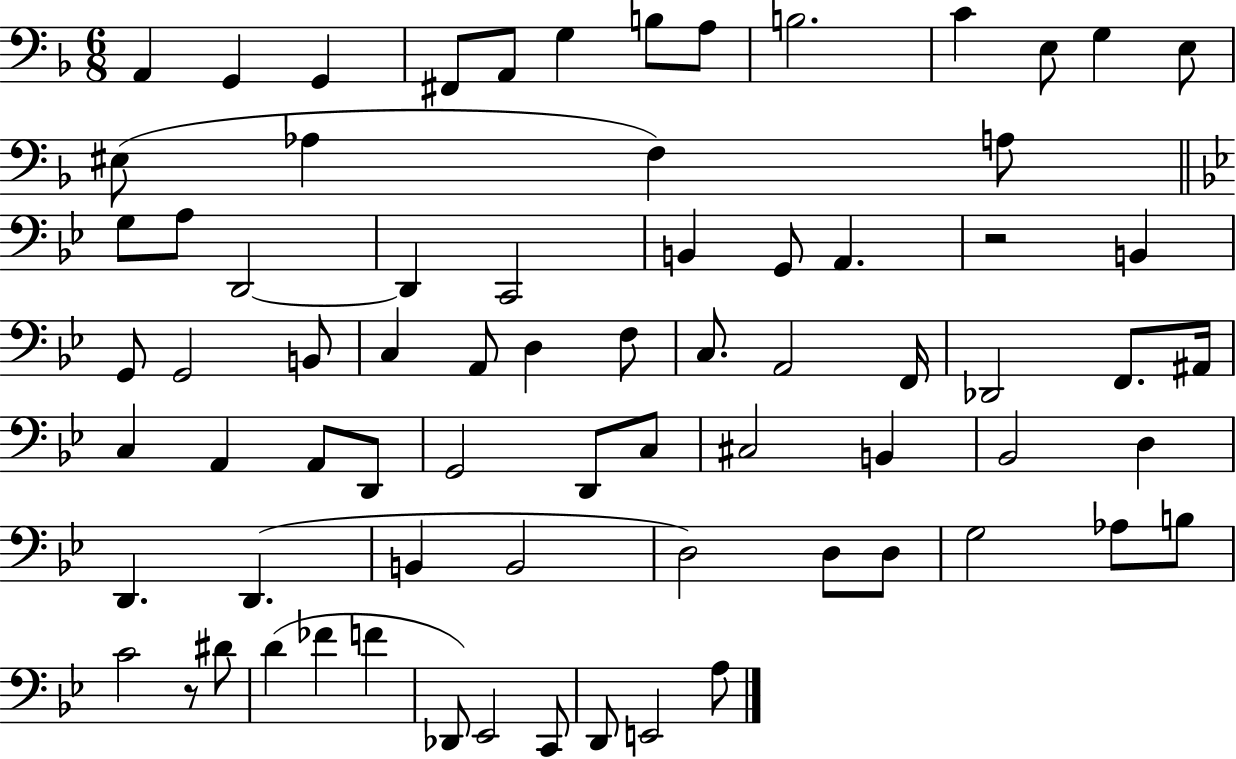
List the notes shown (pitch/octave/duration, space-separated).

A2/q G2/q G2/q F#2/e A2/e G3/q B3/e A3/e B3/h. C4/q E3/e G3/q E3/e E#3/e Ab3/q F3/q A3/e G3/e A3/e D2/h D2/q C2/h B2/q G2/e A2/q. R/h B2/q G2/e G2/h B2/e C3/q A2/e D3/q F3/e C3/e. A2/h F2/s Db2/h F2/e. A#2/s C3/q A2/q A2/e D2/e G2/h D2/e C3/e C#3/h B2/q Bb2/h D3/q D2/q. D2/q. B2/q B2/h D3/h D3/e D3/e G3/h Ab3/e B3/e C4/h R/e D#4/e D4/q Fb4/q F4/q Db2/e Eb2/h C2/e D2/e E2/h A3/e